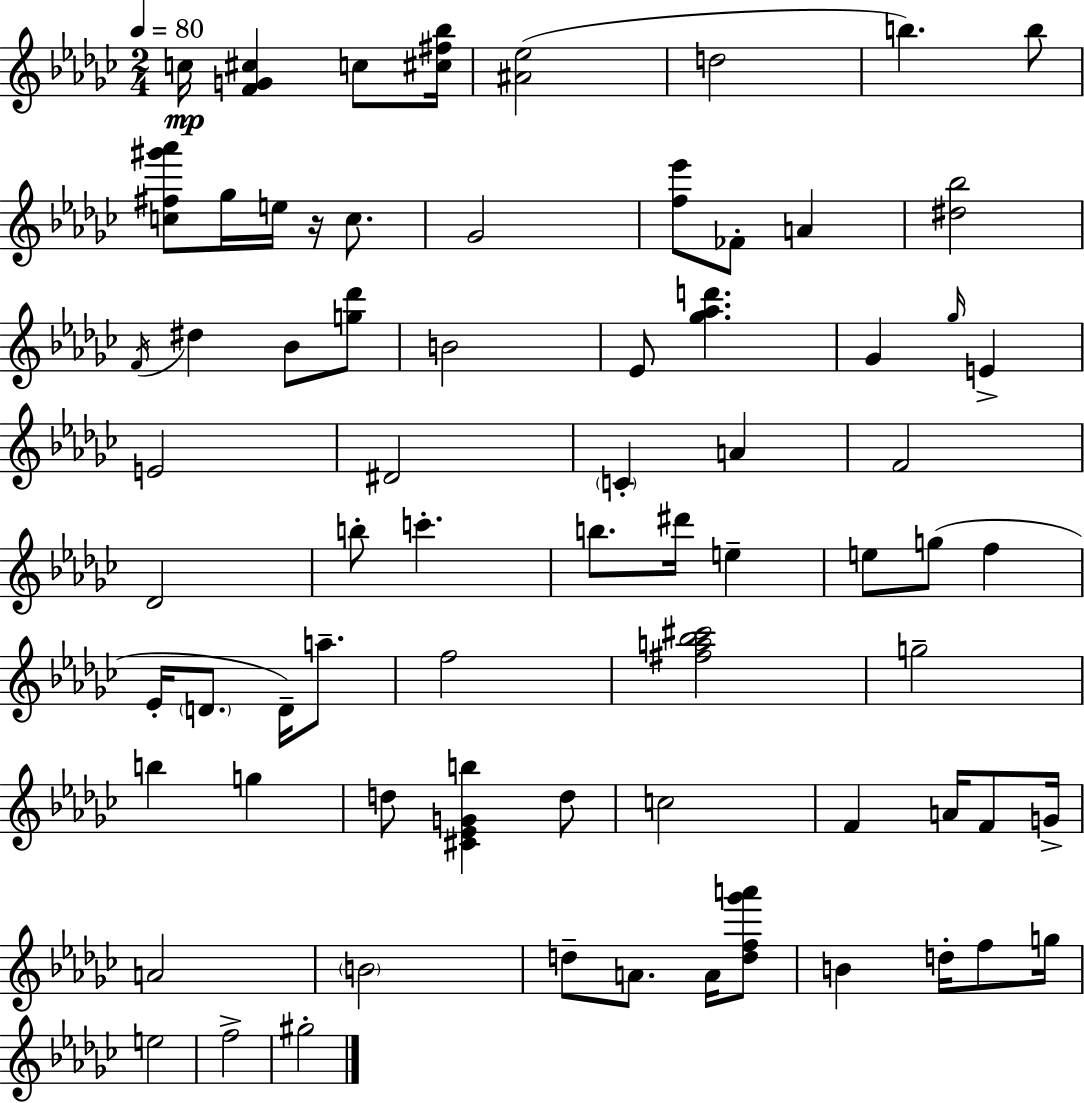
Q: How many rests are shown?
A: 1